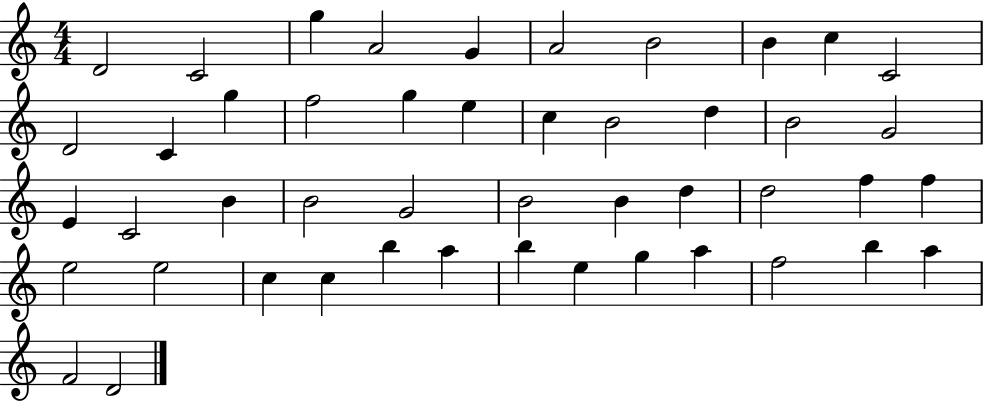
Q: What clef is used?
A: treble